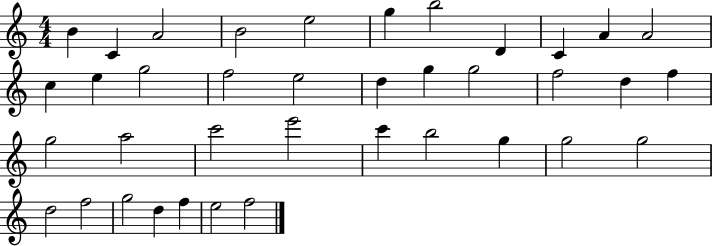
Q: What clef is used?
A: treble